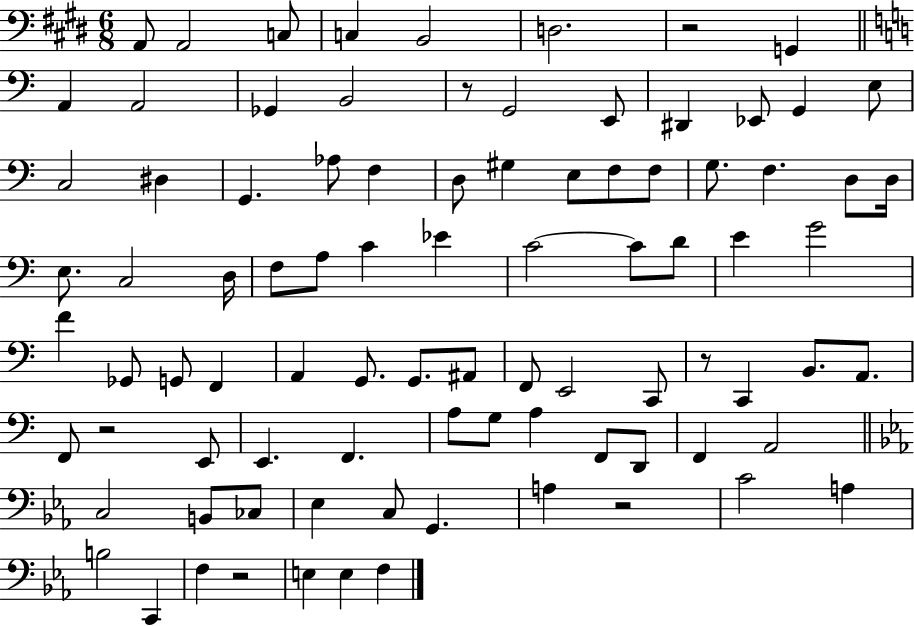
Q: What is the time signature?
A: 6/8